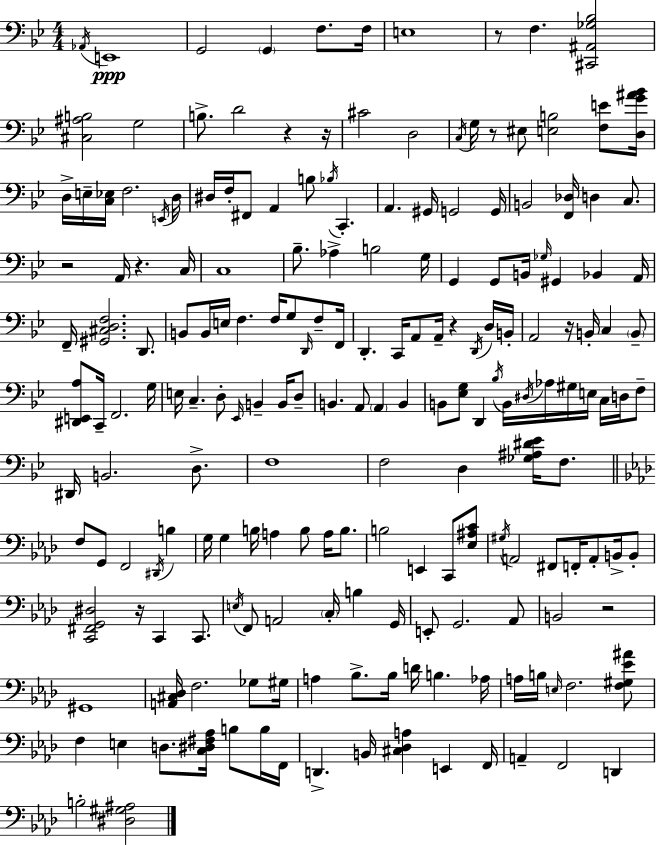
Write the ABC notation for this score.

X:1
T:
M:4/4
L:1/8
K:Bb clef=bass
{/_A,,/2} !ppp!=E,,8 | G,,4 G,,2 F,3/2 F,/2 | =E,8 | z F,3 [^C,,^A,,_G,B,]4 |
[^C,^A,=B,]4 G,4 | !accent!=B,3/2 D4 z2 z/2 | ^C4 D,4 | {/C,/2} G,/2 z ^E, [=E,=B,]4 [F,=E] [D,G^A_B]/2 |
!accent!D,/2 !tenuto!=E,/2 [C,_E,]/2 F,6 {/=E,,/2} D,/2 | ^D,/2 .F,/2 ^F,, A,,2 =B, {/_B,/2} .C,,3 | A,,3 ^G,,/2 =G,,4 =G,,/2 | =B,,4 [F,,_D,]/2 =D,2 C,3/2 |
z4 A,,/2 z3 C,/2 | C,8 | !tenuto!B,3/2 !accent!_A,2 =B,4 G,/2 | G,,2 G,, =B,,/2 {_G,/2} ^G,,2 _B,,2 A,,/2 |
!tenuto!F,,/2 [^G,,^C,D,F,]6 D,,3/2 | =B,, =B,,/2 =E,/2 F,3 F,/2 G, {D,,/2} !tenuto!F, F,,/2 | .D,,3 C,,/2 A,, !tenuto!A,,/2 z2 {/D,,/2} D,/2 .=B,,/2 | A,,4 z/2 .=B,,/2 C,2 !tenuto!=B,, |
[^D,,=E,,A,] !tenuto!C,,/2 F,,6 G,/2 | =E,/2 !tenuto!C,3 .D, {_E,,/2} !tenuto!=B,,2 =B,,/2 !tenuto!D, | =B,,3 A,, A,,2 =B,,2 | =B,, [E,G,] D,,2 {/_B,/2} =B,,/2 {/^D,/2} _A,/2 ^G,/2 =E,/2 C,/2 =D,/2 !tenuto!F, |
^D,,/2 =B,,6 !accent!=D,3/2 | F,8 | F,4 D,2 [_G,^A,^DE]/2 F,3/2 ||
K:Fm clef=bass
F, G,, F,,4 {/^D,,/2} =B,2 | G,/2 G,2 =B,/2 =A,2 =B, =A,/2 =B,3/2 | =B,4 =E,,2 C,, [_E,^A,C] | {/^G,/2} =A,,4 ^F,, .=F,,/2 .=A,, !accent!=B,,/2 .=B,, |
[C,,^F,,G,,^D,]4 z/2 C,,2 C,,3/2 | {/=E,/2} F,, =A,,4 .C,/2 =B,2 G,,/2 | .=E,, G,,6 A,, | =B,,4 z4 |
^G,,8 | [=A,,^C,D,]/2 F,6 _G, ^G,/2 | =A,2 !accent!B,3/2 B,/2 =D/2 =B,3 _A,/2 | =A,/2 =B,/2 {=E,/2} F,6 [F,^G,_E^A] |
F,2 =E,2 =D,3/2 [C,^D,^F,A,]/2 =B, =B,/2 =F,,/2 | !accent!=D,,3 =B,,/2 [^C,_D,=A,]2 =E,,2 F,,/2 | !tenuto!=A,,2 F,,4 =D,,2 | .=B,4 [^D,^G,^A,]4 |]